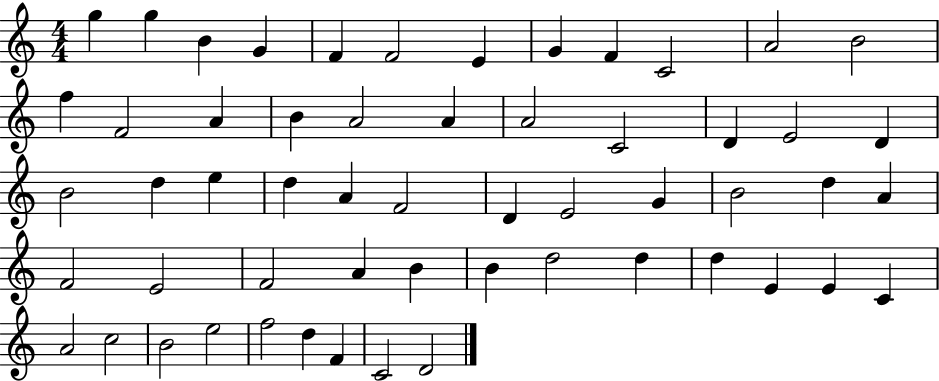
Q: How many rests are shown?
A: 0